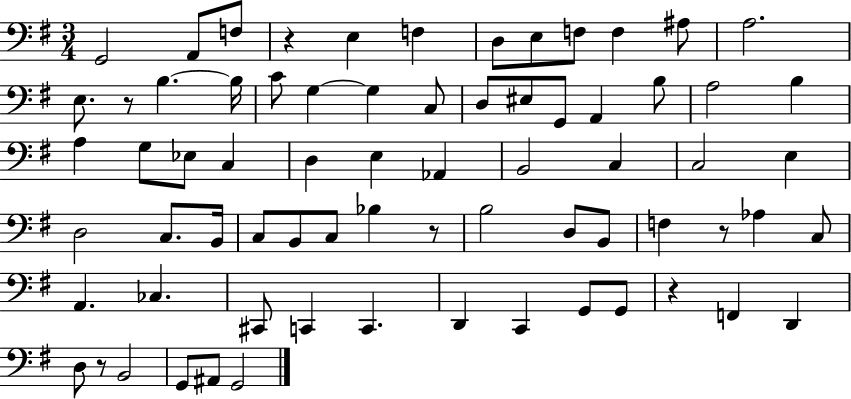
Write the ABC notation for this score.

X:1
T:
M:3/4
L:1/8
K:G clef=bass
G,,4 A,, =F, | z2 E,2 =F,2 | D, E, =F, =F,2 ^A, | A,6 |
E,3/2 z B,3- B,/2 | C G,2- G,2 C, | D, ^E, G,, A,,2 B, | A,4 B,2 |
A,2 G, _E, C,2 | D,2 E,2 _A,,2 | B,,4 C,2 | C,4 E,2 |
D,4 C,3/2 B,,/2 | C, B,, C, _B,2 z | B,4 D, B,, | =F,2 z _A,2 C, |
A,,3 _C,3 | ^C,, =C,,2 =C,,3 | D,,2 C,,2 G,, G,, | z2 =F,,2 D,,2 |
D, z B,,4 | G,, ^A,, G,,4 |]